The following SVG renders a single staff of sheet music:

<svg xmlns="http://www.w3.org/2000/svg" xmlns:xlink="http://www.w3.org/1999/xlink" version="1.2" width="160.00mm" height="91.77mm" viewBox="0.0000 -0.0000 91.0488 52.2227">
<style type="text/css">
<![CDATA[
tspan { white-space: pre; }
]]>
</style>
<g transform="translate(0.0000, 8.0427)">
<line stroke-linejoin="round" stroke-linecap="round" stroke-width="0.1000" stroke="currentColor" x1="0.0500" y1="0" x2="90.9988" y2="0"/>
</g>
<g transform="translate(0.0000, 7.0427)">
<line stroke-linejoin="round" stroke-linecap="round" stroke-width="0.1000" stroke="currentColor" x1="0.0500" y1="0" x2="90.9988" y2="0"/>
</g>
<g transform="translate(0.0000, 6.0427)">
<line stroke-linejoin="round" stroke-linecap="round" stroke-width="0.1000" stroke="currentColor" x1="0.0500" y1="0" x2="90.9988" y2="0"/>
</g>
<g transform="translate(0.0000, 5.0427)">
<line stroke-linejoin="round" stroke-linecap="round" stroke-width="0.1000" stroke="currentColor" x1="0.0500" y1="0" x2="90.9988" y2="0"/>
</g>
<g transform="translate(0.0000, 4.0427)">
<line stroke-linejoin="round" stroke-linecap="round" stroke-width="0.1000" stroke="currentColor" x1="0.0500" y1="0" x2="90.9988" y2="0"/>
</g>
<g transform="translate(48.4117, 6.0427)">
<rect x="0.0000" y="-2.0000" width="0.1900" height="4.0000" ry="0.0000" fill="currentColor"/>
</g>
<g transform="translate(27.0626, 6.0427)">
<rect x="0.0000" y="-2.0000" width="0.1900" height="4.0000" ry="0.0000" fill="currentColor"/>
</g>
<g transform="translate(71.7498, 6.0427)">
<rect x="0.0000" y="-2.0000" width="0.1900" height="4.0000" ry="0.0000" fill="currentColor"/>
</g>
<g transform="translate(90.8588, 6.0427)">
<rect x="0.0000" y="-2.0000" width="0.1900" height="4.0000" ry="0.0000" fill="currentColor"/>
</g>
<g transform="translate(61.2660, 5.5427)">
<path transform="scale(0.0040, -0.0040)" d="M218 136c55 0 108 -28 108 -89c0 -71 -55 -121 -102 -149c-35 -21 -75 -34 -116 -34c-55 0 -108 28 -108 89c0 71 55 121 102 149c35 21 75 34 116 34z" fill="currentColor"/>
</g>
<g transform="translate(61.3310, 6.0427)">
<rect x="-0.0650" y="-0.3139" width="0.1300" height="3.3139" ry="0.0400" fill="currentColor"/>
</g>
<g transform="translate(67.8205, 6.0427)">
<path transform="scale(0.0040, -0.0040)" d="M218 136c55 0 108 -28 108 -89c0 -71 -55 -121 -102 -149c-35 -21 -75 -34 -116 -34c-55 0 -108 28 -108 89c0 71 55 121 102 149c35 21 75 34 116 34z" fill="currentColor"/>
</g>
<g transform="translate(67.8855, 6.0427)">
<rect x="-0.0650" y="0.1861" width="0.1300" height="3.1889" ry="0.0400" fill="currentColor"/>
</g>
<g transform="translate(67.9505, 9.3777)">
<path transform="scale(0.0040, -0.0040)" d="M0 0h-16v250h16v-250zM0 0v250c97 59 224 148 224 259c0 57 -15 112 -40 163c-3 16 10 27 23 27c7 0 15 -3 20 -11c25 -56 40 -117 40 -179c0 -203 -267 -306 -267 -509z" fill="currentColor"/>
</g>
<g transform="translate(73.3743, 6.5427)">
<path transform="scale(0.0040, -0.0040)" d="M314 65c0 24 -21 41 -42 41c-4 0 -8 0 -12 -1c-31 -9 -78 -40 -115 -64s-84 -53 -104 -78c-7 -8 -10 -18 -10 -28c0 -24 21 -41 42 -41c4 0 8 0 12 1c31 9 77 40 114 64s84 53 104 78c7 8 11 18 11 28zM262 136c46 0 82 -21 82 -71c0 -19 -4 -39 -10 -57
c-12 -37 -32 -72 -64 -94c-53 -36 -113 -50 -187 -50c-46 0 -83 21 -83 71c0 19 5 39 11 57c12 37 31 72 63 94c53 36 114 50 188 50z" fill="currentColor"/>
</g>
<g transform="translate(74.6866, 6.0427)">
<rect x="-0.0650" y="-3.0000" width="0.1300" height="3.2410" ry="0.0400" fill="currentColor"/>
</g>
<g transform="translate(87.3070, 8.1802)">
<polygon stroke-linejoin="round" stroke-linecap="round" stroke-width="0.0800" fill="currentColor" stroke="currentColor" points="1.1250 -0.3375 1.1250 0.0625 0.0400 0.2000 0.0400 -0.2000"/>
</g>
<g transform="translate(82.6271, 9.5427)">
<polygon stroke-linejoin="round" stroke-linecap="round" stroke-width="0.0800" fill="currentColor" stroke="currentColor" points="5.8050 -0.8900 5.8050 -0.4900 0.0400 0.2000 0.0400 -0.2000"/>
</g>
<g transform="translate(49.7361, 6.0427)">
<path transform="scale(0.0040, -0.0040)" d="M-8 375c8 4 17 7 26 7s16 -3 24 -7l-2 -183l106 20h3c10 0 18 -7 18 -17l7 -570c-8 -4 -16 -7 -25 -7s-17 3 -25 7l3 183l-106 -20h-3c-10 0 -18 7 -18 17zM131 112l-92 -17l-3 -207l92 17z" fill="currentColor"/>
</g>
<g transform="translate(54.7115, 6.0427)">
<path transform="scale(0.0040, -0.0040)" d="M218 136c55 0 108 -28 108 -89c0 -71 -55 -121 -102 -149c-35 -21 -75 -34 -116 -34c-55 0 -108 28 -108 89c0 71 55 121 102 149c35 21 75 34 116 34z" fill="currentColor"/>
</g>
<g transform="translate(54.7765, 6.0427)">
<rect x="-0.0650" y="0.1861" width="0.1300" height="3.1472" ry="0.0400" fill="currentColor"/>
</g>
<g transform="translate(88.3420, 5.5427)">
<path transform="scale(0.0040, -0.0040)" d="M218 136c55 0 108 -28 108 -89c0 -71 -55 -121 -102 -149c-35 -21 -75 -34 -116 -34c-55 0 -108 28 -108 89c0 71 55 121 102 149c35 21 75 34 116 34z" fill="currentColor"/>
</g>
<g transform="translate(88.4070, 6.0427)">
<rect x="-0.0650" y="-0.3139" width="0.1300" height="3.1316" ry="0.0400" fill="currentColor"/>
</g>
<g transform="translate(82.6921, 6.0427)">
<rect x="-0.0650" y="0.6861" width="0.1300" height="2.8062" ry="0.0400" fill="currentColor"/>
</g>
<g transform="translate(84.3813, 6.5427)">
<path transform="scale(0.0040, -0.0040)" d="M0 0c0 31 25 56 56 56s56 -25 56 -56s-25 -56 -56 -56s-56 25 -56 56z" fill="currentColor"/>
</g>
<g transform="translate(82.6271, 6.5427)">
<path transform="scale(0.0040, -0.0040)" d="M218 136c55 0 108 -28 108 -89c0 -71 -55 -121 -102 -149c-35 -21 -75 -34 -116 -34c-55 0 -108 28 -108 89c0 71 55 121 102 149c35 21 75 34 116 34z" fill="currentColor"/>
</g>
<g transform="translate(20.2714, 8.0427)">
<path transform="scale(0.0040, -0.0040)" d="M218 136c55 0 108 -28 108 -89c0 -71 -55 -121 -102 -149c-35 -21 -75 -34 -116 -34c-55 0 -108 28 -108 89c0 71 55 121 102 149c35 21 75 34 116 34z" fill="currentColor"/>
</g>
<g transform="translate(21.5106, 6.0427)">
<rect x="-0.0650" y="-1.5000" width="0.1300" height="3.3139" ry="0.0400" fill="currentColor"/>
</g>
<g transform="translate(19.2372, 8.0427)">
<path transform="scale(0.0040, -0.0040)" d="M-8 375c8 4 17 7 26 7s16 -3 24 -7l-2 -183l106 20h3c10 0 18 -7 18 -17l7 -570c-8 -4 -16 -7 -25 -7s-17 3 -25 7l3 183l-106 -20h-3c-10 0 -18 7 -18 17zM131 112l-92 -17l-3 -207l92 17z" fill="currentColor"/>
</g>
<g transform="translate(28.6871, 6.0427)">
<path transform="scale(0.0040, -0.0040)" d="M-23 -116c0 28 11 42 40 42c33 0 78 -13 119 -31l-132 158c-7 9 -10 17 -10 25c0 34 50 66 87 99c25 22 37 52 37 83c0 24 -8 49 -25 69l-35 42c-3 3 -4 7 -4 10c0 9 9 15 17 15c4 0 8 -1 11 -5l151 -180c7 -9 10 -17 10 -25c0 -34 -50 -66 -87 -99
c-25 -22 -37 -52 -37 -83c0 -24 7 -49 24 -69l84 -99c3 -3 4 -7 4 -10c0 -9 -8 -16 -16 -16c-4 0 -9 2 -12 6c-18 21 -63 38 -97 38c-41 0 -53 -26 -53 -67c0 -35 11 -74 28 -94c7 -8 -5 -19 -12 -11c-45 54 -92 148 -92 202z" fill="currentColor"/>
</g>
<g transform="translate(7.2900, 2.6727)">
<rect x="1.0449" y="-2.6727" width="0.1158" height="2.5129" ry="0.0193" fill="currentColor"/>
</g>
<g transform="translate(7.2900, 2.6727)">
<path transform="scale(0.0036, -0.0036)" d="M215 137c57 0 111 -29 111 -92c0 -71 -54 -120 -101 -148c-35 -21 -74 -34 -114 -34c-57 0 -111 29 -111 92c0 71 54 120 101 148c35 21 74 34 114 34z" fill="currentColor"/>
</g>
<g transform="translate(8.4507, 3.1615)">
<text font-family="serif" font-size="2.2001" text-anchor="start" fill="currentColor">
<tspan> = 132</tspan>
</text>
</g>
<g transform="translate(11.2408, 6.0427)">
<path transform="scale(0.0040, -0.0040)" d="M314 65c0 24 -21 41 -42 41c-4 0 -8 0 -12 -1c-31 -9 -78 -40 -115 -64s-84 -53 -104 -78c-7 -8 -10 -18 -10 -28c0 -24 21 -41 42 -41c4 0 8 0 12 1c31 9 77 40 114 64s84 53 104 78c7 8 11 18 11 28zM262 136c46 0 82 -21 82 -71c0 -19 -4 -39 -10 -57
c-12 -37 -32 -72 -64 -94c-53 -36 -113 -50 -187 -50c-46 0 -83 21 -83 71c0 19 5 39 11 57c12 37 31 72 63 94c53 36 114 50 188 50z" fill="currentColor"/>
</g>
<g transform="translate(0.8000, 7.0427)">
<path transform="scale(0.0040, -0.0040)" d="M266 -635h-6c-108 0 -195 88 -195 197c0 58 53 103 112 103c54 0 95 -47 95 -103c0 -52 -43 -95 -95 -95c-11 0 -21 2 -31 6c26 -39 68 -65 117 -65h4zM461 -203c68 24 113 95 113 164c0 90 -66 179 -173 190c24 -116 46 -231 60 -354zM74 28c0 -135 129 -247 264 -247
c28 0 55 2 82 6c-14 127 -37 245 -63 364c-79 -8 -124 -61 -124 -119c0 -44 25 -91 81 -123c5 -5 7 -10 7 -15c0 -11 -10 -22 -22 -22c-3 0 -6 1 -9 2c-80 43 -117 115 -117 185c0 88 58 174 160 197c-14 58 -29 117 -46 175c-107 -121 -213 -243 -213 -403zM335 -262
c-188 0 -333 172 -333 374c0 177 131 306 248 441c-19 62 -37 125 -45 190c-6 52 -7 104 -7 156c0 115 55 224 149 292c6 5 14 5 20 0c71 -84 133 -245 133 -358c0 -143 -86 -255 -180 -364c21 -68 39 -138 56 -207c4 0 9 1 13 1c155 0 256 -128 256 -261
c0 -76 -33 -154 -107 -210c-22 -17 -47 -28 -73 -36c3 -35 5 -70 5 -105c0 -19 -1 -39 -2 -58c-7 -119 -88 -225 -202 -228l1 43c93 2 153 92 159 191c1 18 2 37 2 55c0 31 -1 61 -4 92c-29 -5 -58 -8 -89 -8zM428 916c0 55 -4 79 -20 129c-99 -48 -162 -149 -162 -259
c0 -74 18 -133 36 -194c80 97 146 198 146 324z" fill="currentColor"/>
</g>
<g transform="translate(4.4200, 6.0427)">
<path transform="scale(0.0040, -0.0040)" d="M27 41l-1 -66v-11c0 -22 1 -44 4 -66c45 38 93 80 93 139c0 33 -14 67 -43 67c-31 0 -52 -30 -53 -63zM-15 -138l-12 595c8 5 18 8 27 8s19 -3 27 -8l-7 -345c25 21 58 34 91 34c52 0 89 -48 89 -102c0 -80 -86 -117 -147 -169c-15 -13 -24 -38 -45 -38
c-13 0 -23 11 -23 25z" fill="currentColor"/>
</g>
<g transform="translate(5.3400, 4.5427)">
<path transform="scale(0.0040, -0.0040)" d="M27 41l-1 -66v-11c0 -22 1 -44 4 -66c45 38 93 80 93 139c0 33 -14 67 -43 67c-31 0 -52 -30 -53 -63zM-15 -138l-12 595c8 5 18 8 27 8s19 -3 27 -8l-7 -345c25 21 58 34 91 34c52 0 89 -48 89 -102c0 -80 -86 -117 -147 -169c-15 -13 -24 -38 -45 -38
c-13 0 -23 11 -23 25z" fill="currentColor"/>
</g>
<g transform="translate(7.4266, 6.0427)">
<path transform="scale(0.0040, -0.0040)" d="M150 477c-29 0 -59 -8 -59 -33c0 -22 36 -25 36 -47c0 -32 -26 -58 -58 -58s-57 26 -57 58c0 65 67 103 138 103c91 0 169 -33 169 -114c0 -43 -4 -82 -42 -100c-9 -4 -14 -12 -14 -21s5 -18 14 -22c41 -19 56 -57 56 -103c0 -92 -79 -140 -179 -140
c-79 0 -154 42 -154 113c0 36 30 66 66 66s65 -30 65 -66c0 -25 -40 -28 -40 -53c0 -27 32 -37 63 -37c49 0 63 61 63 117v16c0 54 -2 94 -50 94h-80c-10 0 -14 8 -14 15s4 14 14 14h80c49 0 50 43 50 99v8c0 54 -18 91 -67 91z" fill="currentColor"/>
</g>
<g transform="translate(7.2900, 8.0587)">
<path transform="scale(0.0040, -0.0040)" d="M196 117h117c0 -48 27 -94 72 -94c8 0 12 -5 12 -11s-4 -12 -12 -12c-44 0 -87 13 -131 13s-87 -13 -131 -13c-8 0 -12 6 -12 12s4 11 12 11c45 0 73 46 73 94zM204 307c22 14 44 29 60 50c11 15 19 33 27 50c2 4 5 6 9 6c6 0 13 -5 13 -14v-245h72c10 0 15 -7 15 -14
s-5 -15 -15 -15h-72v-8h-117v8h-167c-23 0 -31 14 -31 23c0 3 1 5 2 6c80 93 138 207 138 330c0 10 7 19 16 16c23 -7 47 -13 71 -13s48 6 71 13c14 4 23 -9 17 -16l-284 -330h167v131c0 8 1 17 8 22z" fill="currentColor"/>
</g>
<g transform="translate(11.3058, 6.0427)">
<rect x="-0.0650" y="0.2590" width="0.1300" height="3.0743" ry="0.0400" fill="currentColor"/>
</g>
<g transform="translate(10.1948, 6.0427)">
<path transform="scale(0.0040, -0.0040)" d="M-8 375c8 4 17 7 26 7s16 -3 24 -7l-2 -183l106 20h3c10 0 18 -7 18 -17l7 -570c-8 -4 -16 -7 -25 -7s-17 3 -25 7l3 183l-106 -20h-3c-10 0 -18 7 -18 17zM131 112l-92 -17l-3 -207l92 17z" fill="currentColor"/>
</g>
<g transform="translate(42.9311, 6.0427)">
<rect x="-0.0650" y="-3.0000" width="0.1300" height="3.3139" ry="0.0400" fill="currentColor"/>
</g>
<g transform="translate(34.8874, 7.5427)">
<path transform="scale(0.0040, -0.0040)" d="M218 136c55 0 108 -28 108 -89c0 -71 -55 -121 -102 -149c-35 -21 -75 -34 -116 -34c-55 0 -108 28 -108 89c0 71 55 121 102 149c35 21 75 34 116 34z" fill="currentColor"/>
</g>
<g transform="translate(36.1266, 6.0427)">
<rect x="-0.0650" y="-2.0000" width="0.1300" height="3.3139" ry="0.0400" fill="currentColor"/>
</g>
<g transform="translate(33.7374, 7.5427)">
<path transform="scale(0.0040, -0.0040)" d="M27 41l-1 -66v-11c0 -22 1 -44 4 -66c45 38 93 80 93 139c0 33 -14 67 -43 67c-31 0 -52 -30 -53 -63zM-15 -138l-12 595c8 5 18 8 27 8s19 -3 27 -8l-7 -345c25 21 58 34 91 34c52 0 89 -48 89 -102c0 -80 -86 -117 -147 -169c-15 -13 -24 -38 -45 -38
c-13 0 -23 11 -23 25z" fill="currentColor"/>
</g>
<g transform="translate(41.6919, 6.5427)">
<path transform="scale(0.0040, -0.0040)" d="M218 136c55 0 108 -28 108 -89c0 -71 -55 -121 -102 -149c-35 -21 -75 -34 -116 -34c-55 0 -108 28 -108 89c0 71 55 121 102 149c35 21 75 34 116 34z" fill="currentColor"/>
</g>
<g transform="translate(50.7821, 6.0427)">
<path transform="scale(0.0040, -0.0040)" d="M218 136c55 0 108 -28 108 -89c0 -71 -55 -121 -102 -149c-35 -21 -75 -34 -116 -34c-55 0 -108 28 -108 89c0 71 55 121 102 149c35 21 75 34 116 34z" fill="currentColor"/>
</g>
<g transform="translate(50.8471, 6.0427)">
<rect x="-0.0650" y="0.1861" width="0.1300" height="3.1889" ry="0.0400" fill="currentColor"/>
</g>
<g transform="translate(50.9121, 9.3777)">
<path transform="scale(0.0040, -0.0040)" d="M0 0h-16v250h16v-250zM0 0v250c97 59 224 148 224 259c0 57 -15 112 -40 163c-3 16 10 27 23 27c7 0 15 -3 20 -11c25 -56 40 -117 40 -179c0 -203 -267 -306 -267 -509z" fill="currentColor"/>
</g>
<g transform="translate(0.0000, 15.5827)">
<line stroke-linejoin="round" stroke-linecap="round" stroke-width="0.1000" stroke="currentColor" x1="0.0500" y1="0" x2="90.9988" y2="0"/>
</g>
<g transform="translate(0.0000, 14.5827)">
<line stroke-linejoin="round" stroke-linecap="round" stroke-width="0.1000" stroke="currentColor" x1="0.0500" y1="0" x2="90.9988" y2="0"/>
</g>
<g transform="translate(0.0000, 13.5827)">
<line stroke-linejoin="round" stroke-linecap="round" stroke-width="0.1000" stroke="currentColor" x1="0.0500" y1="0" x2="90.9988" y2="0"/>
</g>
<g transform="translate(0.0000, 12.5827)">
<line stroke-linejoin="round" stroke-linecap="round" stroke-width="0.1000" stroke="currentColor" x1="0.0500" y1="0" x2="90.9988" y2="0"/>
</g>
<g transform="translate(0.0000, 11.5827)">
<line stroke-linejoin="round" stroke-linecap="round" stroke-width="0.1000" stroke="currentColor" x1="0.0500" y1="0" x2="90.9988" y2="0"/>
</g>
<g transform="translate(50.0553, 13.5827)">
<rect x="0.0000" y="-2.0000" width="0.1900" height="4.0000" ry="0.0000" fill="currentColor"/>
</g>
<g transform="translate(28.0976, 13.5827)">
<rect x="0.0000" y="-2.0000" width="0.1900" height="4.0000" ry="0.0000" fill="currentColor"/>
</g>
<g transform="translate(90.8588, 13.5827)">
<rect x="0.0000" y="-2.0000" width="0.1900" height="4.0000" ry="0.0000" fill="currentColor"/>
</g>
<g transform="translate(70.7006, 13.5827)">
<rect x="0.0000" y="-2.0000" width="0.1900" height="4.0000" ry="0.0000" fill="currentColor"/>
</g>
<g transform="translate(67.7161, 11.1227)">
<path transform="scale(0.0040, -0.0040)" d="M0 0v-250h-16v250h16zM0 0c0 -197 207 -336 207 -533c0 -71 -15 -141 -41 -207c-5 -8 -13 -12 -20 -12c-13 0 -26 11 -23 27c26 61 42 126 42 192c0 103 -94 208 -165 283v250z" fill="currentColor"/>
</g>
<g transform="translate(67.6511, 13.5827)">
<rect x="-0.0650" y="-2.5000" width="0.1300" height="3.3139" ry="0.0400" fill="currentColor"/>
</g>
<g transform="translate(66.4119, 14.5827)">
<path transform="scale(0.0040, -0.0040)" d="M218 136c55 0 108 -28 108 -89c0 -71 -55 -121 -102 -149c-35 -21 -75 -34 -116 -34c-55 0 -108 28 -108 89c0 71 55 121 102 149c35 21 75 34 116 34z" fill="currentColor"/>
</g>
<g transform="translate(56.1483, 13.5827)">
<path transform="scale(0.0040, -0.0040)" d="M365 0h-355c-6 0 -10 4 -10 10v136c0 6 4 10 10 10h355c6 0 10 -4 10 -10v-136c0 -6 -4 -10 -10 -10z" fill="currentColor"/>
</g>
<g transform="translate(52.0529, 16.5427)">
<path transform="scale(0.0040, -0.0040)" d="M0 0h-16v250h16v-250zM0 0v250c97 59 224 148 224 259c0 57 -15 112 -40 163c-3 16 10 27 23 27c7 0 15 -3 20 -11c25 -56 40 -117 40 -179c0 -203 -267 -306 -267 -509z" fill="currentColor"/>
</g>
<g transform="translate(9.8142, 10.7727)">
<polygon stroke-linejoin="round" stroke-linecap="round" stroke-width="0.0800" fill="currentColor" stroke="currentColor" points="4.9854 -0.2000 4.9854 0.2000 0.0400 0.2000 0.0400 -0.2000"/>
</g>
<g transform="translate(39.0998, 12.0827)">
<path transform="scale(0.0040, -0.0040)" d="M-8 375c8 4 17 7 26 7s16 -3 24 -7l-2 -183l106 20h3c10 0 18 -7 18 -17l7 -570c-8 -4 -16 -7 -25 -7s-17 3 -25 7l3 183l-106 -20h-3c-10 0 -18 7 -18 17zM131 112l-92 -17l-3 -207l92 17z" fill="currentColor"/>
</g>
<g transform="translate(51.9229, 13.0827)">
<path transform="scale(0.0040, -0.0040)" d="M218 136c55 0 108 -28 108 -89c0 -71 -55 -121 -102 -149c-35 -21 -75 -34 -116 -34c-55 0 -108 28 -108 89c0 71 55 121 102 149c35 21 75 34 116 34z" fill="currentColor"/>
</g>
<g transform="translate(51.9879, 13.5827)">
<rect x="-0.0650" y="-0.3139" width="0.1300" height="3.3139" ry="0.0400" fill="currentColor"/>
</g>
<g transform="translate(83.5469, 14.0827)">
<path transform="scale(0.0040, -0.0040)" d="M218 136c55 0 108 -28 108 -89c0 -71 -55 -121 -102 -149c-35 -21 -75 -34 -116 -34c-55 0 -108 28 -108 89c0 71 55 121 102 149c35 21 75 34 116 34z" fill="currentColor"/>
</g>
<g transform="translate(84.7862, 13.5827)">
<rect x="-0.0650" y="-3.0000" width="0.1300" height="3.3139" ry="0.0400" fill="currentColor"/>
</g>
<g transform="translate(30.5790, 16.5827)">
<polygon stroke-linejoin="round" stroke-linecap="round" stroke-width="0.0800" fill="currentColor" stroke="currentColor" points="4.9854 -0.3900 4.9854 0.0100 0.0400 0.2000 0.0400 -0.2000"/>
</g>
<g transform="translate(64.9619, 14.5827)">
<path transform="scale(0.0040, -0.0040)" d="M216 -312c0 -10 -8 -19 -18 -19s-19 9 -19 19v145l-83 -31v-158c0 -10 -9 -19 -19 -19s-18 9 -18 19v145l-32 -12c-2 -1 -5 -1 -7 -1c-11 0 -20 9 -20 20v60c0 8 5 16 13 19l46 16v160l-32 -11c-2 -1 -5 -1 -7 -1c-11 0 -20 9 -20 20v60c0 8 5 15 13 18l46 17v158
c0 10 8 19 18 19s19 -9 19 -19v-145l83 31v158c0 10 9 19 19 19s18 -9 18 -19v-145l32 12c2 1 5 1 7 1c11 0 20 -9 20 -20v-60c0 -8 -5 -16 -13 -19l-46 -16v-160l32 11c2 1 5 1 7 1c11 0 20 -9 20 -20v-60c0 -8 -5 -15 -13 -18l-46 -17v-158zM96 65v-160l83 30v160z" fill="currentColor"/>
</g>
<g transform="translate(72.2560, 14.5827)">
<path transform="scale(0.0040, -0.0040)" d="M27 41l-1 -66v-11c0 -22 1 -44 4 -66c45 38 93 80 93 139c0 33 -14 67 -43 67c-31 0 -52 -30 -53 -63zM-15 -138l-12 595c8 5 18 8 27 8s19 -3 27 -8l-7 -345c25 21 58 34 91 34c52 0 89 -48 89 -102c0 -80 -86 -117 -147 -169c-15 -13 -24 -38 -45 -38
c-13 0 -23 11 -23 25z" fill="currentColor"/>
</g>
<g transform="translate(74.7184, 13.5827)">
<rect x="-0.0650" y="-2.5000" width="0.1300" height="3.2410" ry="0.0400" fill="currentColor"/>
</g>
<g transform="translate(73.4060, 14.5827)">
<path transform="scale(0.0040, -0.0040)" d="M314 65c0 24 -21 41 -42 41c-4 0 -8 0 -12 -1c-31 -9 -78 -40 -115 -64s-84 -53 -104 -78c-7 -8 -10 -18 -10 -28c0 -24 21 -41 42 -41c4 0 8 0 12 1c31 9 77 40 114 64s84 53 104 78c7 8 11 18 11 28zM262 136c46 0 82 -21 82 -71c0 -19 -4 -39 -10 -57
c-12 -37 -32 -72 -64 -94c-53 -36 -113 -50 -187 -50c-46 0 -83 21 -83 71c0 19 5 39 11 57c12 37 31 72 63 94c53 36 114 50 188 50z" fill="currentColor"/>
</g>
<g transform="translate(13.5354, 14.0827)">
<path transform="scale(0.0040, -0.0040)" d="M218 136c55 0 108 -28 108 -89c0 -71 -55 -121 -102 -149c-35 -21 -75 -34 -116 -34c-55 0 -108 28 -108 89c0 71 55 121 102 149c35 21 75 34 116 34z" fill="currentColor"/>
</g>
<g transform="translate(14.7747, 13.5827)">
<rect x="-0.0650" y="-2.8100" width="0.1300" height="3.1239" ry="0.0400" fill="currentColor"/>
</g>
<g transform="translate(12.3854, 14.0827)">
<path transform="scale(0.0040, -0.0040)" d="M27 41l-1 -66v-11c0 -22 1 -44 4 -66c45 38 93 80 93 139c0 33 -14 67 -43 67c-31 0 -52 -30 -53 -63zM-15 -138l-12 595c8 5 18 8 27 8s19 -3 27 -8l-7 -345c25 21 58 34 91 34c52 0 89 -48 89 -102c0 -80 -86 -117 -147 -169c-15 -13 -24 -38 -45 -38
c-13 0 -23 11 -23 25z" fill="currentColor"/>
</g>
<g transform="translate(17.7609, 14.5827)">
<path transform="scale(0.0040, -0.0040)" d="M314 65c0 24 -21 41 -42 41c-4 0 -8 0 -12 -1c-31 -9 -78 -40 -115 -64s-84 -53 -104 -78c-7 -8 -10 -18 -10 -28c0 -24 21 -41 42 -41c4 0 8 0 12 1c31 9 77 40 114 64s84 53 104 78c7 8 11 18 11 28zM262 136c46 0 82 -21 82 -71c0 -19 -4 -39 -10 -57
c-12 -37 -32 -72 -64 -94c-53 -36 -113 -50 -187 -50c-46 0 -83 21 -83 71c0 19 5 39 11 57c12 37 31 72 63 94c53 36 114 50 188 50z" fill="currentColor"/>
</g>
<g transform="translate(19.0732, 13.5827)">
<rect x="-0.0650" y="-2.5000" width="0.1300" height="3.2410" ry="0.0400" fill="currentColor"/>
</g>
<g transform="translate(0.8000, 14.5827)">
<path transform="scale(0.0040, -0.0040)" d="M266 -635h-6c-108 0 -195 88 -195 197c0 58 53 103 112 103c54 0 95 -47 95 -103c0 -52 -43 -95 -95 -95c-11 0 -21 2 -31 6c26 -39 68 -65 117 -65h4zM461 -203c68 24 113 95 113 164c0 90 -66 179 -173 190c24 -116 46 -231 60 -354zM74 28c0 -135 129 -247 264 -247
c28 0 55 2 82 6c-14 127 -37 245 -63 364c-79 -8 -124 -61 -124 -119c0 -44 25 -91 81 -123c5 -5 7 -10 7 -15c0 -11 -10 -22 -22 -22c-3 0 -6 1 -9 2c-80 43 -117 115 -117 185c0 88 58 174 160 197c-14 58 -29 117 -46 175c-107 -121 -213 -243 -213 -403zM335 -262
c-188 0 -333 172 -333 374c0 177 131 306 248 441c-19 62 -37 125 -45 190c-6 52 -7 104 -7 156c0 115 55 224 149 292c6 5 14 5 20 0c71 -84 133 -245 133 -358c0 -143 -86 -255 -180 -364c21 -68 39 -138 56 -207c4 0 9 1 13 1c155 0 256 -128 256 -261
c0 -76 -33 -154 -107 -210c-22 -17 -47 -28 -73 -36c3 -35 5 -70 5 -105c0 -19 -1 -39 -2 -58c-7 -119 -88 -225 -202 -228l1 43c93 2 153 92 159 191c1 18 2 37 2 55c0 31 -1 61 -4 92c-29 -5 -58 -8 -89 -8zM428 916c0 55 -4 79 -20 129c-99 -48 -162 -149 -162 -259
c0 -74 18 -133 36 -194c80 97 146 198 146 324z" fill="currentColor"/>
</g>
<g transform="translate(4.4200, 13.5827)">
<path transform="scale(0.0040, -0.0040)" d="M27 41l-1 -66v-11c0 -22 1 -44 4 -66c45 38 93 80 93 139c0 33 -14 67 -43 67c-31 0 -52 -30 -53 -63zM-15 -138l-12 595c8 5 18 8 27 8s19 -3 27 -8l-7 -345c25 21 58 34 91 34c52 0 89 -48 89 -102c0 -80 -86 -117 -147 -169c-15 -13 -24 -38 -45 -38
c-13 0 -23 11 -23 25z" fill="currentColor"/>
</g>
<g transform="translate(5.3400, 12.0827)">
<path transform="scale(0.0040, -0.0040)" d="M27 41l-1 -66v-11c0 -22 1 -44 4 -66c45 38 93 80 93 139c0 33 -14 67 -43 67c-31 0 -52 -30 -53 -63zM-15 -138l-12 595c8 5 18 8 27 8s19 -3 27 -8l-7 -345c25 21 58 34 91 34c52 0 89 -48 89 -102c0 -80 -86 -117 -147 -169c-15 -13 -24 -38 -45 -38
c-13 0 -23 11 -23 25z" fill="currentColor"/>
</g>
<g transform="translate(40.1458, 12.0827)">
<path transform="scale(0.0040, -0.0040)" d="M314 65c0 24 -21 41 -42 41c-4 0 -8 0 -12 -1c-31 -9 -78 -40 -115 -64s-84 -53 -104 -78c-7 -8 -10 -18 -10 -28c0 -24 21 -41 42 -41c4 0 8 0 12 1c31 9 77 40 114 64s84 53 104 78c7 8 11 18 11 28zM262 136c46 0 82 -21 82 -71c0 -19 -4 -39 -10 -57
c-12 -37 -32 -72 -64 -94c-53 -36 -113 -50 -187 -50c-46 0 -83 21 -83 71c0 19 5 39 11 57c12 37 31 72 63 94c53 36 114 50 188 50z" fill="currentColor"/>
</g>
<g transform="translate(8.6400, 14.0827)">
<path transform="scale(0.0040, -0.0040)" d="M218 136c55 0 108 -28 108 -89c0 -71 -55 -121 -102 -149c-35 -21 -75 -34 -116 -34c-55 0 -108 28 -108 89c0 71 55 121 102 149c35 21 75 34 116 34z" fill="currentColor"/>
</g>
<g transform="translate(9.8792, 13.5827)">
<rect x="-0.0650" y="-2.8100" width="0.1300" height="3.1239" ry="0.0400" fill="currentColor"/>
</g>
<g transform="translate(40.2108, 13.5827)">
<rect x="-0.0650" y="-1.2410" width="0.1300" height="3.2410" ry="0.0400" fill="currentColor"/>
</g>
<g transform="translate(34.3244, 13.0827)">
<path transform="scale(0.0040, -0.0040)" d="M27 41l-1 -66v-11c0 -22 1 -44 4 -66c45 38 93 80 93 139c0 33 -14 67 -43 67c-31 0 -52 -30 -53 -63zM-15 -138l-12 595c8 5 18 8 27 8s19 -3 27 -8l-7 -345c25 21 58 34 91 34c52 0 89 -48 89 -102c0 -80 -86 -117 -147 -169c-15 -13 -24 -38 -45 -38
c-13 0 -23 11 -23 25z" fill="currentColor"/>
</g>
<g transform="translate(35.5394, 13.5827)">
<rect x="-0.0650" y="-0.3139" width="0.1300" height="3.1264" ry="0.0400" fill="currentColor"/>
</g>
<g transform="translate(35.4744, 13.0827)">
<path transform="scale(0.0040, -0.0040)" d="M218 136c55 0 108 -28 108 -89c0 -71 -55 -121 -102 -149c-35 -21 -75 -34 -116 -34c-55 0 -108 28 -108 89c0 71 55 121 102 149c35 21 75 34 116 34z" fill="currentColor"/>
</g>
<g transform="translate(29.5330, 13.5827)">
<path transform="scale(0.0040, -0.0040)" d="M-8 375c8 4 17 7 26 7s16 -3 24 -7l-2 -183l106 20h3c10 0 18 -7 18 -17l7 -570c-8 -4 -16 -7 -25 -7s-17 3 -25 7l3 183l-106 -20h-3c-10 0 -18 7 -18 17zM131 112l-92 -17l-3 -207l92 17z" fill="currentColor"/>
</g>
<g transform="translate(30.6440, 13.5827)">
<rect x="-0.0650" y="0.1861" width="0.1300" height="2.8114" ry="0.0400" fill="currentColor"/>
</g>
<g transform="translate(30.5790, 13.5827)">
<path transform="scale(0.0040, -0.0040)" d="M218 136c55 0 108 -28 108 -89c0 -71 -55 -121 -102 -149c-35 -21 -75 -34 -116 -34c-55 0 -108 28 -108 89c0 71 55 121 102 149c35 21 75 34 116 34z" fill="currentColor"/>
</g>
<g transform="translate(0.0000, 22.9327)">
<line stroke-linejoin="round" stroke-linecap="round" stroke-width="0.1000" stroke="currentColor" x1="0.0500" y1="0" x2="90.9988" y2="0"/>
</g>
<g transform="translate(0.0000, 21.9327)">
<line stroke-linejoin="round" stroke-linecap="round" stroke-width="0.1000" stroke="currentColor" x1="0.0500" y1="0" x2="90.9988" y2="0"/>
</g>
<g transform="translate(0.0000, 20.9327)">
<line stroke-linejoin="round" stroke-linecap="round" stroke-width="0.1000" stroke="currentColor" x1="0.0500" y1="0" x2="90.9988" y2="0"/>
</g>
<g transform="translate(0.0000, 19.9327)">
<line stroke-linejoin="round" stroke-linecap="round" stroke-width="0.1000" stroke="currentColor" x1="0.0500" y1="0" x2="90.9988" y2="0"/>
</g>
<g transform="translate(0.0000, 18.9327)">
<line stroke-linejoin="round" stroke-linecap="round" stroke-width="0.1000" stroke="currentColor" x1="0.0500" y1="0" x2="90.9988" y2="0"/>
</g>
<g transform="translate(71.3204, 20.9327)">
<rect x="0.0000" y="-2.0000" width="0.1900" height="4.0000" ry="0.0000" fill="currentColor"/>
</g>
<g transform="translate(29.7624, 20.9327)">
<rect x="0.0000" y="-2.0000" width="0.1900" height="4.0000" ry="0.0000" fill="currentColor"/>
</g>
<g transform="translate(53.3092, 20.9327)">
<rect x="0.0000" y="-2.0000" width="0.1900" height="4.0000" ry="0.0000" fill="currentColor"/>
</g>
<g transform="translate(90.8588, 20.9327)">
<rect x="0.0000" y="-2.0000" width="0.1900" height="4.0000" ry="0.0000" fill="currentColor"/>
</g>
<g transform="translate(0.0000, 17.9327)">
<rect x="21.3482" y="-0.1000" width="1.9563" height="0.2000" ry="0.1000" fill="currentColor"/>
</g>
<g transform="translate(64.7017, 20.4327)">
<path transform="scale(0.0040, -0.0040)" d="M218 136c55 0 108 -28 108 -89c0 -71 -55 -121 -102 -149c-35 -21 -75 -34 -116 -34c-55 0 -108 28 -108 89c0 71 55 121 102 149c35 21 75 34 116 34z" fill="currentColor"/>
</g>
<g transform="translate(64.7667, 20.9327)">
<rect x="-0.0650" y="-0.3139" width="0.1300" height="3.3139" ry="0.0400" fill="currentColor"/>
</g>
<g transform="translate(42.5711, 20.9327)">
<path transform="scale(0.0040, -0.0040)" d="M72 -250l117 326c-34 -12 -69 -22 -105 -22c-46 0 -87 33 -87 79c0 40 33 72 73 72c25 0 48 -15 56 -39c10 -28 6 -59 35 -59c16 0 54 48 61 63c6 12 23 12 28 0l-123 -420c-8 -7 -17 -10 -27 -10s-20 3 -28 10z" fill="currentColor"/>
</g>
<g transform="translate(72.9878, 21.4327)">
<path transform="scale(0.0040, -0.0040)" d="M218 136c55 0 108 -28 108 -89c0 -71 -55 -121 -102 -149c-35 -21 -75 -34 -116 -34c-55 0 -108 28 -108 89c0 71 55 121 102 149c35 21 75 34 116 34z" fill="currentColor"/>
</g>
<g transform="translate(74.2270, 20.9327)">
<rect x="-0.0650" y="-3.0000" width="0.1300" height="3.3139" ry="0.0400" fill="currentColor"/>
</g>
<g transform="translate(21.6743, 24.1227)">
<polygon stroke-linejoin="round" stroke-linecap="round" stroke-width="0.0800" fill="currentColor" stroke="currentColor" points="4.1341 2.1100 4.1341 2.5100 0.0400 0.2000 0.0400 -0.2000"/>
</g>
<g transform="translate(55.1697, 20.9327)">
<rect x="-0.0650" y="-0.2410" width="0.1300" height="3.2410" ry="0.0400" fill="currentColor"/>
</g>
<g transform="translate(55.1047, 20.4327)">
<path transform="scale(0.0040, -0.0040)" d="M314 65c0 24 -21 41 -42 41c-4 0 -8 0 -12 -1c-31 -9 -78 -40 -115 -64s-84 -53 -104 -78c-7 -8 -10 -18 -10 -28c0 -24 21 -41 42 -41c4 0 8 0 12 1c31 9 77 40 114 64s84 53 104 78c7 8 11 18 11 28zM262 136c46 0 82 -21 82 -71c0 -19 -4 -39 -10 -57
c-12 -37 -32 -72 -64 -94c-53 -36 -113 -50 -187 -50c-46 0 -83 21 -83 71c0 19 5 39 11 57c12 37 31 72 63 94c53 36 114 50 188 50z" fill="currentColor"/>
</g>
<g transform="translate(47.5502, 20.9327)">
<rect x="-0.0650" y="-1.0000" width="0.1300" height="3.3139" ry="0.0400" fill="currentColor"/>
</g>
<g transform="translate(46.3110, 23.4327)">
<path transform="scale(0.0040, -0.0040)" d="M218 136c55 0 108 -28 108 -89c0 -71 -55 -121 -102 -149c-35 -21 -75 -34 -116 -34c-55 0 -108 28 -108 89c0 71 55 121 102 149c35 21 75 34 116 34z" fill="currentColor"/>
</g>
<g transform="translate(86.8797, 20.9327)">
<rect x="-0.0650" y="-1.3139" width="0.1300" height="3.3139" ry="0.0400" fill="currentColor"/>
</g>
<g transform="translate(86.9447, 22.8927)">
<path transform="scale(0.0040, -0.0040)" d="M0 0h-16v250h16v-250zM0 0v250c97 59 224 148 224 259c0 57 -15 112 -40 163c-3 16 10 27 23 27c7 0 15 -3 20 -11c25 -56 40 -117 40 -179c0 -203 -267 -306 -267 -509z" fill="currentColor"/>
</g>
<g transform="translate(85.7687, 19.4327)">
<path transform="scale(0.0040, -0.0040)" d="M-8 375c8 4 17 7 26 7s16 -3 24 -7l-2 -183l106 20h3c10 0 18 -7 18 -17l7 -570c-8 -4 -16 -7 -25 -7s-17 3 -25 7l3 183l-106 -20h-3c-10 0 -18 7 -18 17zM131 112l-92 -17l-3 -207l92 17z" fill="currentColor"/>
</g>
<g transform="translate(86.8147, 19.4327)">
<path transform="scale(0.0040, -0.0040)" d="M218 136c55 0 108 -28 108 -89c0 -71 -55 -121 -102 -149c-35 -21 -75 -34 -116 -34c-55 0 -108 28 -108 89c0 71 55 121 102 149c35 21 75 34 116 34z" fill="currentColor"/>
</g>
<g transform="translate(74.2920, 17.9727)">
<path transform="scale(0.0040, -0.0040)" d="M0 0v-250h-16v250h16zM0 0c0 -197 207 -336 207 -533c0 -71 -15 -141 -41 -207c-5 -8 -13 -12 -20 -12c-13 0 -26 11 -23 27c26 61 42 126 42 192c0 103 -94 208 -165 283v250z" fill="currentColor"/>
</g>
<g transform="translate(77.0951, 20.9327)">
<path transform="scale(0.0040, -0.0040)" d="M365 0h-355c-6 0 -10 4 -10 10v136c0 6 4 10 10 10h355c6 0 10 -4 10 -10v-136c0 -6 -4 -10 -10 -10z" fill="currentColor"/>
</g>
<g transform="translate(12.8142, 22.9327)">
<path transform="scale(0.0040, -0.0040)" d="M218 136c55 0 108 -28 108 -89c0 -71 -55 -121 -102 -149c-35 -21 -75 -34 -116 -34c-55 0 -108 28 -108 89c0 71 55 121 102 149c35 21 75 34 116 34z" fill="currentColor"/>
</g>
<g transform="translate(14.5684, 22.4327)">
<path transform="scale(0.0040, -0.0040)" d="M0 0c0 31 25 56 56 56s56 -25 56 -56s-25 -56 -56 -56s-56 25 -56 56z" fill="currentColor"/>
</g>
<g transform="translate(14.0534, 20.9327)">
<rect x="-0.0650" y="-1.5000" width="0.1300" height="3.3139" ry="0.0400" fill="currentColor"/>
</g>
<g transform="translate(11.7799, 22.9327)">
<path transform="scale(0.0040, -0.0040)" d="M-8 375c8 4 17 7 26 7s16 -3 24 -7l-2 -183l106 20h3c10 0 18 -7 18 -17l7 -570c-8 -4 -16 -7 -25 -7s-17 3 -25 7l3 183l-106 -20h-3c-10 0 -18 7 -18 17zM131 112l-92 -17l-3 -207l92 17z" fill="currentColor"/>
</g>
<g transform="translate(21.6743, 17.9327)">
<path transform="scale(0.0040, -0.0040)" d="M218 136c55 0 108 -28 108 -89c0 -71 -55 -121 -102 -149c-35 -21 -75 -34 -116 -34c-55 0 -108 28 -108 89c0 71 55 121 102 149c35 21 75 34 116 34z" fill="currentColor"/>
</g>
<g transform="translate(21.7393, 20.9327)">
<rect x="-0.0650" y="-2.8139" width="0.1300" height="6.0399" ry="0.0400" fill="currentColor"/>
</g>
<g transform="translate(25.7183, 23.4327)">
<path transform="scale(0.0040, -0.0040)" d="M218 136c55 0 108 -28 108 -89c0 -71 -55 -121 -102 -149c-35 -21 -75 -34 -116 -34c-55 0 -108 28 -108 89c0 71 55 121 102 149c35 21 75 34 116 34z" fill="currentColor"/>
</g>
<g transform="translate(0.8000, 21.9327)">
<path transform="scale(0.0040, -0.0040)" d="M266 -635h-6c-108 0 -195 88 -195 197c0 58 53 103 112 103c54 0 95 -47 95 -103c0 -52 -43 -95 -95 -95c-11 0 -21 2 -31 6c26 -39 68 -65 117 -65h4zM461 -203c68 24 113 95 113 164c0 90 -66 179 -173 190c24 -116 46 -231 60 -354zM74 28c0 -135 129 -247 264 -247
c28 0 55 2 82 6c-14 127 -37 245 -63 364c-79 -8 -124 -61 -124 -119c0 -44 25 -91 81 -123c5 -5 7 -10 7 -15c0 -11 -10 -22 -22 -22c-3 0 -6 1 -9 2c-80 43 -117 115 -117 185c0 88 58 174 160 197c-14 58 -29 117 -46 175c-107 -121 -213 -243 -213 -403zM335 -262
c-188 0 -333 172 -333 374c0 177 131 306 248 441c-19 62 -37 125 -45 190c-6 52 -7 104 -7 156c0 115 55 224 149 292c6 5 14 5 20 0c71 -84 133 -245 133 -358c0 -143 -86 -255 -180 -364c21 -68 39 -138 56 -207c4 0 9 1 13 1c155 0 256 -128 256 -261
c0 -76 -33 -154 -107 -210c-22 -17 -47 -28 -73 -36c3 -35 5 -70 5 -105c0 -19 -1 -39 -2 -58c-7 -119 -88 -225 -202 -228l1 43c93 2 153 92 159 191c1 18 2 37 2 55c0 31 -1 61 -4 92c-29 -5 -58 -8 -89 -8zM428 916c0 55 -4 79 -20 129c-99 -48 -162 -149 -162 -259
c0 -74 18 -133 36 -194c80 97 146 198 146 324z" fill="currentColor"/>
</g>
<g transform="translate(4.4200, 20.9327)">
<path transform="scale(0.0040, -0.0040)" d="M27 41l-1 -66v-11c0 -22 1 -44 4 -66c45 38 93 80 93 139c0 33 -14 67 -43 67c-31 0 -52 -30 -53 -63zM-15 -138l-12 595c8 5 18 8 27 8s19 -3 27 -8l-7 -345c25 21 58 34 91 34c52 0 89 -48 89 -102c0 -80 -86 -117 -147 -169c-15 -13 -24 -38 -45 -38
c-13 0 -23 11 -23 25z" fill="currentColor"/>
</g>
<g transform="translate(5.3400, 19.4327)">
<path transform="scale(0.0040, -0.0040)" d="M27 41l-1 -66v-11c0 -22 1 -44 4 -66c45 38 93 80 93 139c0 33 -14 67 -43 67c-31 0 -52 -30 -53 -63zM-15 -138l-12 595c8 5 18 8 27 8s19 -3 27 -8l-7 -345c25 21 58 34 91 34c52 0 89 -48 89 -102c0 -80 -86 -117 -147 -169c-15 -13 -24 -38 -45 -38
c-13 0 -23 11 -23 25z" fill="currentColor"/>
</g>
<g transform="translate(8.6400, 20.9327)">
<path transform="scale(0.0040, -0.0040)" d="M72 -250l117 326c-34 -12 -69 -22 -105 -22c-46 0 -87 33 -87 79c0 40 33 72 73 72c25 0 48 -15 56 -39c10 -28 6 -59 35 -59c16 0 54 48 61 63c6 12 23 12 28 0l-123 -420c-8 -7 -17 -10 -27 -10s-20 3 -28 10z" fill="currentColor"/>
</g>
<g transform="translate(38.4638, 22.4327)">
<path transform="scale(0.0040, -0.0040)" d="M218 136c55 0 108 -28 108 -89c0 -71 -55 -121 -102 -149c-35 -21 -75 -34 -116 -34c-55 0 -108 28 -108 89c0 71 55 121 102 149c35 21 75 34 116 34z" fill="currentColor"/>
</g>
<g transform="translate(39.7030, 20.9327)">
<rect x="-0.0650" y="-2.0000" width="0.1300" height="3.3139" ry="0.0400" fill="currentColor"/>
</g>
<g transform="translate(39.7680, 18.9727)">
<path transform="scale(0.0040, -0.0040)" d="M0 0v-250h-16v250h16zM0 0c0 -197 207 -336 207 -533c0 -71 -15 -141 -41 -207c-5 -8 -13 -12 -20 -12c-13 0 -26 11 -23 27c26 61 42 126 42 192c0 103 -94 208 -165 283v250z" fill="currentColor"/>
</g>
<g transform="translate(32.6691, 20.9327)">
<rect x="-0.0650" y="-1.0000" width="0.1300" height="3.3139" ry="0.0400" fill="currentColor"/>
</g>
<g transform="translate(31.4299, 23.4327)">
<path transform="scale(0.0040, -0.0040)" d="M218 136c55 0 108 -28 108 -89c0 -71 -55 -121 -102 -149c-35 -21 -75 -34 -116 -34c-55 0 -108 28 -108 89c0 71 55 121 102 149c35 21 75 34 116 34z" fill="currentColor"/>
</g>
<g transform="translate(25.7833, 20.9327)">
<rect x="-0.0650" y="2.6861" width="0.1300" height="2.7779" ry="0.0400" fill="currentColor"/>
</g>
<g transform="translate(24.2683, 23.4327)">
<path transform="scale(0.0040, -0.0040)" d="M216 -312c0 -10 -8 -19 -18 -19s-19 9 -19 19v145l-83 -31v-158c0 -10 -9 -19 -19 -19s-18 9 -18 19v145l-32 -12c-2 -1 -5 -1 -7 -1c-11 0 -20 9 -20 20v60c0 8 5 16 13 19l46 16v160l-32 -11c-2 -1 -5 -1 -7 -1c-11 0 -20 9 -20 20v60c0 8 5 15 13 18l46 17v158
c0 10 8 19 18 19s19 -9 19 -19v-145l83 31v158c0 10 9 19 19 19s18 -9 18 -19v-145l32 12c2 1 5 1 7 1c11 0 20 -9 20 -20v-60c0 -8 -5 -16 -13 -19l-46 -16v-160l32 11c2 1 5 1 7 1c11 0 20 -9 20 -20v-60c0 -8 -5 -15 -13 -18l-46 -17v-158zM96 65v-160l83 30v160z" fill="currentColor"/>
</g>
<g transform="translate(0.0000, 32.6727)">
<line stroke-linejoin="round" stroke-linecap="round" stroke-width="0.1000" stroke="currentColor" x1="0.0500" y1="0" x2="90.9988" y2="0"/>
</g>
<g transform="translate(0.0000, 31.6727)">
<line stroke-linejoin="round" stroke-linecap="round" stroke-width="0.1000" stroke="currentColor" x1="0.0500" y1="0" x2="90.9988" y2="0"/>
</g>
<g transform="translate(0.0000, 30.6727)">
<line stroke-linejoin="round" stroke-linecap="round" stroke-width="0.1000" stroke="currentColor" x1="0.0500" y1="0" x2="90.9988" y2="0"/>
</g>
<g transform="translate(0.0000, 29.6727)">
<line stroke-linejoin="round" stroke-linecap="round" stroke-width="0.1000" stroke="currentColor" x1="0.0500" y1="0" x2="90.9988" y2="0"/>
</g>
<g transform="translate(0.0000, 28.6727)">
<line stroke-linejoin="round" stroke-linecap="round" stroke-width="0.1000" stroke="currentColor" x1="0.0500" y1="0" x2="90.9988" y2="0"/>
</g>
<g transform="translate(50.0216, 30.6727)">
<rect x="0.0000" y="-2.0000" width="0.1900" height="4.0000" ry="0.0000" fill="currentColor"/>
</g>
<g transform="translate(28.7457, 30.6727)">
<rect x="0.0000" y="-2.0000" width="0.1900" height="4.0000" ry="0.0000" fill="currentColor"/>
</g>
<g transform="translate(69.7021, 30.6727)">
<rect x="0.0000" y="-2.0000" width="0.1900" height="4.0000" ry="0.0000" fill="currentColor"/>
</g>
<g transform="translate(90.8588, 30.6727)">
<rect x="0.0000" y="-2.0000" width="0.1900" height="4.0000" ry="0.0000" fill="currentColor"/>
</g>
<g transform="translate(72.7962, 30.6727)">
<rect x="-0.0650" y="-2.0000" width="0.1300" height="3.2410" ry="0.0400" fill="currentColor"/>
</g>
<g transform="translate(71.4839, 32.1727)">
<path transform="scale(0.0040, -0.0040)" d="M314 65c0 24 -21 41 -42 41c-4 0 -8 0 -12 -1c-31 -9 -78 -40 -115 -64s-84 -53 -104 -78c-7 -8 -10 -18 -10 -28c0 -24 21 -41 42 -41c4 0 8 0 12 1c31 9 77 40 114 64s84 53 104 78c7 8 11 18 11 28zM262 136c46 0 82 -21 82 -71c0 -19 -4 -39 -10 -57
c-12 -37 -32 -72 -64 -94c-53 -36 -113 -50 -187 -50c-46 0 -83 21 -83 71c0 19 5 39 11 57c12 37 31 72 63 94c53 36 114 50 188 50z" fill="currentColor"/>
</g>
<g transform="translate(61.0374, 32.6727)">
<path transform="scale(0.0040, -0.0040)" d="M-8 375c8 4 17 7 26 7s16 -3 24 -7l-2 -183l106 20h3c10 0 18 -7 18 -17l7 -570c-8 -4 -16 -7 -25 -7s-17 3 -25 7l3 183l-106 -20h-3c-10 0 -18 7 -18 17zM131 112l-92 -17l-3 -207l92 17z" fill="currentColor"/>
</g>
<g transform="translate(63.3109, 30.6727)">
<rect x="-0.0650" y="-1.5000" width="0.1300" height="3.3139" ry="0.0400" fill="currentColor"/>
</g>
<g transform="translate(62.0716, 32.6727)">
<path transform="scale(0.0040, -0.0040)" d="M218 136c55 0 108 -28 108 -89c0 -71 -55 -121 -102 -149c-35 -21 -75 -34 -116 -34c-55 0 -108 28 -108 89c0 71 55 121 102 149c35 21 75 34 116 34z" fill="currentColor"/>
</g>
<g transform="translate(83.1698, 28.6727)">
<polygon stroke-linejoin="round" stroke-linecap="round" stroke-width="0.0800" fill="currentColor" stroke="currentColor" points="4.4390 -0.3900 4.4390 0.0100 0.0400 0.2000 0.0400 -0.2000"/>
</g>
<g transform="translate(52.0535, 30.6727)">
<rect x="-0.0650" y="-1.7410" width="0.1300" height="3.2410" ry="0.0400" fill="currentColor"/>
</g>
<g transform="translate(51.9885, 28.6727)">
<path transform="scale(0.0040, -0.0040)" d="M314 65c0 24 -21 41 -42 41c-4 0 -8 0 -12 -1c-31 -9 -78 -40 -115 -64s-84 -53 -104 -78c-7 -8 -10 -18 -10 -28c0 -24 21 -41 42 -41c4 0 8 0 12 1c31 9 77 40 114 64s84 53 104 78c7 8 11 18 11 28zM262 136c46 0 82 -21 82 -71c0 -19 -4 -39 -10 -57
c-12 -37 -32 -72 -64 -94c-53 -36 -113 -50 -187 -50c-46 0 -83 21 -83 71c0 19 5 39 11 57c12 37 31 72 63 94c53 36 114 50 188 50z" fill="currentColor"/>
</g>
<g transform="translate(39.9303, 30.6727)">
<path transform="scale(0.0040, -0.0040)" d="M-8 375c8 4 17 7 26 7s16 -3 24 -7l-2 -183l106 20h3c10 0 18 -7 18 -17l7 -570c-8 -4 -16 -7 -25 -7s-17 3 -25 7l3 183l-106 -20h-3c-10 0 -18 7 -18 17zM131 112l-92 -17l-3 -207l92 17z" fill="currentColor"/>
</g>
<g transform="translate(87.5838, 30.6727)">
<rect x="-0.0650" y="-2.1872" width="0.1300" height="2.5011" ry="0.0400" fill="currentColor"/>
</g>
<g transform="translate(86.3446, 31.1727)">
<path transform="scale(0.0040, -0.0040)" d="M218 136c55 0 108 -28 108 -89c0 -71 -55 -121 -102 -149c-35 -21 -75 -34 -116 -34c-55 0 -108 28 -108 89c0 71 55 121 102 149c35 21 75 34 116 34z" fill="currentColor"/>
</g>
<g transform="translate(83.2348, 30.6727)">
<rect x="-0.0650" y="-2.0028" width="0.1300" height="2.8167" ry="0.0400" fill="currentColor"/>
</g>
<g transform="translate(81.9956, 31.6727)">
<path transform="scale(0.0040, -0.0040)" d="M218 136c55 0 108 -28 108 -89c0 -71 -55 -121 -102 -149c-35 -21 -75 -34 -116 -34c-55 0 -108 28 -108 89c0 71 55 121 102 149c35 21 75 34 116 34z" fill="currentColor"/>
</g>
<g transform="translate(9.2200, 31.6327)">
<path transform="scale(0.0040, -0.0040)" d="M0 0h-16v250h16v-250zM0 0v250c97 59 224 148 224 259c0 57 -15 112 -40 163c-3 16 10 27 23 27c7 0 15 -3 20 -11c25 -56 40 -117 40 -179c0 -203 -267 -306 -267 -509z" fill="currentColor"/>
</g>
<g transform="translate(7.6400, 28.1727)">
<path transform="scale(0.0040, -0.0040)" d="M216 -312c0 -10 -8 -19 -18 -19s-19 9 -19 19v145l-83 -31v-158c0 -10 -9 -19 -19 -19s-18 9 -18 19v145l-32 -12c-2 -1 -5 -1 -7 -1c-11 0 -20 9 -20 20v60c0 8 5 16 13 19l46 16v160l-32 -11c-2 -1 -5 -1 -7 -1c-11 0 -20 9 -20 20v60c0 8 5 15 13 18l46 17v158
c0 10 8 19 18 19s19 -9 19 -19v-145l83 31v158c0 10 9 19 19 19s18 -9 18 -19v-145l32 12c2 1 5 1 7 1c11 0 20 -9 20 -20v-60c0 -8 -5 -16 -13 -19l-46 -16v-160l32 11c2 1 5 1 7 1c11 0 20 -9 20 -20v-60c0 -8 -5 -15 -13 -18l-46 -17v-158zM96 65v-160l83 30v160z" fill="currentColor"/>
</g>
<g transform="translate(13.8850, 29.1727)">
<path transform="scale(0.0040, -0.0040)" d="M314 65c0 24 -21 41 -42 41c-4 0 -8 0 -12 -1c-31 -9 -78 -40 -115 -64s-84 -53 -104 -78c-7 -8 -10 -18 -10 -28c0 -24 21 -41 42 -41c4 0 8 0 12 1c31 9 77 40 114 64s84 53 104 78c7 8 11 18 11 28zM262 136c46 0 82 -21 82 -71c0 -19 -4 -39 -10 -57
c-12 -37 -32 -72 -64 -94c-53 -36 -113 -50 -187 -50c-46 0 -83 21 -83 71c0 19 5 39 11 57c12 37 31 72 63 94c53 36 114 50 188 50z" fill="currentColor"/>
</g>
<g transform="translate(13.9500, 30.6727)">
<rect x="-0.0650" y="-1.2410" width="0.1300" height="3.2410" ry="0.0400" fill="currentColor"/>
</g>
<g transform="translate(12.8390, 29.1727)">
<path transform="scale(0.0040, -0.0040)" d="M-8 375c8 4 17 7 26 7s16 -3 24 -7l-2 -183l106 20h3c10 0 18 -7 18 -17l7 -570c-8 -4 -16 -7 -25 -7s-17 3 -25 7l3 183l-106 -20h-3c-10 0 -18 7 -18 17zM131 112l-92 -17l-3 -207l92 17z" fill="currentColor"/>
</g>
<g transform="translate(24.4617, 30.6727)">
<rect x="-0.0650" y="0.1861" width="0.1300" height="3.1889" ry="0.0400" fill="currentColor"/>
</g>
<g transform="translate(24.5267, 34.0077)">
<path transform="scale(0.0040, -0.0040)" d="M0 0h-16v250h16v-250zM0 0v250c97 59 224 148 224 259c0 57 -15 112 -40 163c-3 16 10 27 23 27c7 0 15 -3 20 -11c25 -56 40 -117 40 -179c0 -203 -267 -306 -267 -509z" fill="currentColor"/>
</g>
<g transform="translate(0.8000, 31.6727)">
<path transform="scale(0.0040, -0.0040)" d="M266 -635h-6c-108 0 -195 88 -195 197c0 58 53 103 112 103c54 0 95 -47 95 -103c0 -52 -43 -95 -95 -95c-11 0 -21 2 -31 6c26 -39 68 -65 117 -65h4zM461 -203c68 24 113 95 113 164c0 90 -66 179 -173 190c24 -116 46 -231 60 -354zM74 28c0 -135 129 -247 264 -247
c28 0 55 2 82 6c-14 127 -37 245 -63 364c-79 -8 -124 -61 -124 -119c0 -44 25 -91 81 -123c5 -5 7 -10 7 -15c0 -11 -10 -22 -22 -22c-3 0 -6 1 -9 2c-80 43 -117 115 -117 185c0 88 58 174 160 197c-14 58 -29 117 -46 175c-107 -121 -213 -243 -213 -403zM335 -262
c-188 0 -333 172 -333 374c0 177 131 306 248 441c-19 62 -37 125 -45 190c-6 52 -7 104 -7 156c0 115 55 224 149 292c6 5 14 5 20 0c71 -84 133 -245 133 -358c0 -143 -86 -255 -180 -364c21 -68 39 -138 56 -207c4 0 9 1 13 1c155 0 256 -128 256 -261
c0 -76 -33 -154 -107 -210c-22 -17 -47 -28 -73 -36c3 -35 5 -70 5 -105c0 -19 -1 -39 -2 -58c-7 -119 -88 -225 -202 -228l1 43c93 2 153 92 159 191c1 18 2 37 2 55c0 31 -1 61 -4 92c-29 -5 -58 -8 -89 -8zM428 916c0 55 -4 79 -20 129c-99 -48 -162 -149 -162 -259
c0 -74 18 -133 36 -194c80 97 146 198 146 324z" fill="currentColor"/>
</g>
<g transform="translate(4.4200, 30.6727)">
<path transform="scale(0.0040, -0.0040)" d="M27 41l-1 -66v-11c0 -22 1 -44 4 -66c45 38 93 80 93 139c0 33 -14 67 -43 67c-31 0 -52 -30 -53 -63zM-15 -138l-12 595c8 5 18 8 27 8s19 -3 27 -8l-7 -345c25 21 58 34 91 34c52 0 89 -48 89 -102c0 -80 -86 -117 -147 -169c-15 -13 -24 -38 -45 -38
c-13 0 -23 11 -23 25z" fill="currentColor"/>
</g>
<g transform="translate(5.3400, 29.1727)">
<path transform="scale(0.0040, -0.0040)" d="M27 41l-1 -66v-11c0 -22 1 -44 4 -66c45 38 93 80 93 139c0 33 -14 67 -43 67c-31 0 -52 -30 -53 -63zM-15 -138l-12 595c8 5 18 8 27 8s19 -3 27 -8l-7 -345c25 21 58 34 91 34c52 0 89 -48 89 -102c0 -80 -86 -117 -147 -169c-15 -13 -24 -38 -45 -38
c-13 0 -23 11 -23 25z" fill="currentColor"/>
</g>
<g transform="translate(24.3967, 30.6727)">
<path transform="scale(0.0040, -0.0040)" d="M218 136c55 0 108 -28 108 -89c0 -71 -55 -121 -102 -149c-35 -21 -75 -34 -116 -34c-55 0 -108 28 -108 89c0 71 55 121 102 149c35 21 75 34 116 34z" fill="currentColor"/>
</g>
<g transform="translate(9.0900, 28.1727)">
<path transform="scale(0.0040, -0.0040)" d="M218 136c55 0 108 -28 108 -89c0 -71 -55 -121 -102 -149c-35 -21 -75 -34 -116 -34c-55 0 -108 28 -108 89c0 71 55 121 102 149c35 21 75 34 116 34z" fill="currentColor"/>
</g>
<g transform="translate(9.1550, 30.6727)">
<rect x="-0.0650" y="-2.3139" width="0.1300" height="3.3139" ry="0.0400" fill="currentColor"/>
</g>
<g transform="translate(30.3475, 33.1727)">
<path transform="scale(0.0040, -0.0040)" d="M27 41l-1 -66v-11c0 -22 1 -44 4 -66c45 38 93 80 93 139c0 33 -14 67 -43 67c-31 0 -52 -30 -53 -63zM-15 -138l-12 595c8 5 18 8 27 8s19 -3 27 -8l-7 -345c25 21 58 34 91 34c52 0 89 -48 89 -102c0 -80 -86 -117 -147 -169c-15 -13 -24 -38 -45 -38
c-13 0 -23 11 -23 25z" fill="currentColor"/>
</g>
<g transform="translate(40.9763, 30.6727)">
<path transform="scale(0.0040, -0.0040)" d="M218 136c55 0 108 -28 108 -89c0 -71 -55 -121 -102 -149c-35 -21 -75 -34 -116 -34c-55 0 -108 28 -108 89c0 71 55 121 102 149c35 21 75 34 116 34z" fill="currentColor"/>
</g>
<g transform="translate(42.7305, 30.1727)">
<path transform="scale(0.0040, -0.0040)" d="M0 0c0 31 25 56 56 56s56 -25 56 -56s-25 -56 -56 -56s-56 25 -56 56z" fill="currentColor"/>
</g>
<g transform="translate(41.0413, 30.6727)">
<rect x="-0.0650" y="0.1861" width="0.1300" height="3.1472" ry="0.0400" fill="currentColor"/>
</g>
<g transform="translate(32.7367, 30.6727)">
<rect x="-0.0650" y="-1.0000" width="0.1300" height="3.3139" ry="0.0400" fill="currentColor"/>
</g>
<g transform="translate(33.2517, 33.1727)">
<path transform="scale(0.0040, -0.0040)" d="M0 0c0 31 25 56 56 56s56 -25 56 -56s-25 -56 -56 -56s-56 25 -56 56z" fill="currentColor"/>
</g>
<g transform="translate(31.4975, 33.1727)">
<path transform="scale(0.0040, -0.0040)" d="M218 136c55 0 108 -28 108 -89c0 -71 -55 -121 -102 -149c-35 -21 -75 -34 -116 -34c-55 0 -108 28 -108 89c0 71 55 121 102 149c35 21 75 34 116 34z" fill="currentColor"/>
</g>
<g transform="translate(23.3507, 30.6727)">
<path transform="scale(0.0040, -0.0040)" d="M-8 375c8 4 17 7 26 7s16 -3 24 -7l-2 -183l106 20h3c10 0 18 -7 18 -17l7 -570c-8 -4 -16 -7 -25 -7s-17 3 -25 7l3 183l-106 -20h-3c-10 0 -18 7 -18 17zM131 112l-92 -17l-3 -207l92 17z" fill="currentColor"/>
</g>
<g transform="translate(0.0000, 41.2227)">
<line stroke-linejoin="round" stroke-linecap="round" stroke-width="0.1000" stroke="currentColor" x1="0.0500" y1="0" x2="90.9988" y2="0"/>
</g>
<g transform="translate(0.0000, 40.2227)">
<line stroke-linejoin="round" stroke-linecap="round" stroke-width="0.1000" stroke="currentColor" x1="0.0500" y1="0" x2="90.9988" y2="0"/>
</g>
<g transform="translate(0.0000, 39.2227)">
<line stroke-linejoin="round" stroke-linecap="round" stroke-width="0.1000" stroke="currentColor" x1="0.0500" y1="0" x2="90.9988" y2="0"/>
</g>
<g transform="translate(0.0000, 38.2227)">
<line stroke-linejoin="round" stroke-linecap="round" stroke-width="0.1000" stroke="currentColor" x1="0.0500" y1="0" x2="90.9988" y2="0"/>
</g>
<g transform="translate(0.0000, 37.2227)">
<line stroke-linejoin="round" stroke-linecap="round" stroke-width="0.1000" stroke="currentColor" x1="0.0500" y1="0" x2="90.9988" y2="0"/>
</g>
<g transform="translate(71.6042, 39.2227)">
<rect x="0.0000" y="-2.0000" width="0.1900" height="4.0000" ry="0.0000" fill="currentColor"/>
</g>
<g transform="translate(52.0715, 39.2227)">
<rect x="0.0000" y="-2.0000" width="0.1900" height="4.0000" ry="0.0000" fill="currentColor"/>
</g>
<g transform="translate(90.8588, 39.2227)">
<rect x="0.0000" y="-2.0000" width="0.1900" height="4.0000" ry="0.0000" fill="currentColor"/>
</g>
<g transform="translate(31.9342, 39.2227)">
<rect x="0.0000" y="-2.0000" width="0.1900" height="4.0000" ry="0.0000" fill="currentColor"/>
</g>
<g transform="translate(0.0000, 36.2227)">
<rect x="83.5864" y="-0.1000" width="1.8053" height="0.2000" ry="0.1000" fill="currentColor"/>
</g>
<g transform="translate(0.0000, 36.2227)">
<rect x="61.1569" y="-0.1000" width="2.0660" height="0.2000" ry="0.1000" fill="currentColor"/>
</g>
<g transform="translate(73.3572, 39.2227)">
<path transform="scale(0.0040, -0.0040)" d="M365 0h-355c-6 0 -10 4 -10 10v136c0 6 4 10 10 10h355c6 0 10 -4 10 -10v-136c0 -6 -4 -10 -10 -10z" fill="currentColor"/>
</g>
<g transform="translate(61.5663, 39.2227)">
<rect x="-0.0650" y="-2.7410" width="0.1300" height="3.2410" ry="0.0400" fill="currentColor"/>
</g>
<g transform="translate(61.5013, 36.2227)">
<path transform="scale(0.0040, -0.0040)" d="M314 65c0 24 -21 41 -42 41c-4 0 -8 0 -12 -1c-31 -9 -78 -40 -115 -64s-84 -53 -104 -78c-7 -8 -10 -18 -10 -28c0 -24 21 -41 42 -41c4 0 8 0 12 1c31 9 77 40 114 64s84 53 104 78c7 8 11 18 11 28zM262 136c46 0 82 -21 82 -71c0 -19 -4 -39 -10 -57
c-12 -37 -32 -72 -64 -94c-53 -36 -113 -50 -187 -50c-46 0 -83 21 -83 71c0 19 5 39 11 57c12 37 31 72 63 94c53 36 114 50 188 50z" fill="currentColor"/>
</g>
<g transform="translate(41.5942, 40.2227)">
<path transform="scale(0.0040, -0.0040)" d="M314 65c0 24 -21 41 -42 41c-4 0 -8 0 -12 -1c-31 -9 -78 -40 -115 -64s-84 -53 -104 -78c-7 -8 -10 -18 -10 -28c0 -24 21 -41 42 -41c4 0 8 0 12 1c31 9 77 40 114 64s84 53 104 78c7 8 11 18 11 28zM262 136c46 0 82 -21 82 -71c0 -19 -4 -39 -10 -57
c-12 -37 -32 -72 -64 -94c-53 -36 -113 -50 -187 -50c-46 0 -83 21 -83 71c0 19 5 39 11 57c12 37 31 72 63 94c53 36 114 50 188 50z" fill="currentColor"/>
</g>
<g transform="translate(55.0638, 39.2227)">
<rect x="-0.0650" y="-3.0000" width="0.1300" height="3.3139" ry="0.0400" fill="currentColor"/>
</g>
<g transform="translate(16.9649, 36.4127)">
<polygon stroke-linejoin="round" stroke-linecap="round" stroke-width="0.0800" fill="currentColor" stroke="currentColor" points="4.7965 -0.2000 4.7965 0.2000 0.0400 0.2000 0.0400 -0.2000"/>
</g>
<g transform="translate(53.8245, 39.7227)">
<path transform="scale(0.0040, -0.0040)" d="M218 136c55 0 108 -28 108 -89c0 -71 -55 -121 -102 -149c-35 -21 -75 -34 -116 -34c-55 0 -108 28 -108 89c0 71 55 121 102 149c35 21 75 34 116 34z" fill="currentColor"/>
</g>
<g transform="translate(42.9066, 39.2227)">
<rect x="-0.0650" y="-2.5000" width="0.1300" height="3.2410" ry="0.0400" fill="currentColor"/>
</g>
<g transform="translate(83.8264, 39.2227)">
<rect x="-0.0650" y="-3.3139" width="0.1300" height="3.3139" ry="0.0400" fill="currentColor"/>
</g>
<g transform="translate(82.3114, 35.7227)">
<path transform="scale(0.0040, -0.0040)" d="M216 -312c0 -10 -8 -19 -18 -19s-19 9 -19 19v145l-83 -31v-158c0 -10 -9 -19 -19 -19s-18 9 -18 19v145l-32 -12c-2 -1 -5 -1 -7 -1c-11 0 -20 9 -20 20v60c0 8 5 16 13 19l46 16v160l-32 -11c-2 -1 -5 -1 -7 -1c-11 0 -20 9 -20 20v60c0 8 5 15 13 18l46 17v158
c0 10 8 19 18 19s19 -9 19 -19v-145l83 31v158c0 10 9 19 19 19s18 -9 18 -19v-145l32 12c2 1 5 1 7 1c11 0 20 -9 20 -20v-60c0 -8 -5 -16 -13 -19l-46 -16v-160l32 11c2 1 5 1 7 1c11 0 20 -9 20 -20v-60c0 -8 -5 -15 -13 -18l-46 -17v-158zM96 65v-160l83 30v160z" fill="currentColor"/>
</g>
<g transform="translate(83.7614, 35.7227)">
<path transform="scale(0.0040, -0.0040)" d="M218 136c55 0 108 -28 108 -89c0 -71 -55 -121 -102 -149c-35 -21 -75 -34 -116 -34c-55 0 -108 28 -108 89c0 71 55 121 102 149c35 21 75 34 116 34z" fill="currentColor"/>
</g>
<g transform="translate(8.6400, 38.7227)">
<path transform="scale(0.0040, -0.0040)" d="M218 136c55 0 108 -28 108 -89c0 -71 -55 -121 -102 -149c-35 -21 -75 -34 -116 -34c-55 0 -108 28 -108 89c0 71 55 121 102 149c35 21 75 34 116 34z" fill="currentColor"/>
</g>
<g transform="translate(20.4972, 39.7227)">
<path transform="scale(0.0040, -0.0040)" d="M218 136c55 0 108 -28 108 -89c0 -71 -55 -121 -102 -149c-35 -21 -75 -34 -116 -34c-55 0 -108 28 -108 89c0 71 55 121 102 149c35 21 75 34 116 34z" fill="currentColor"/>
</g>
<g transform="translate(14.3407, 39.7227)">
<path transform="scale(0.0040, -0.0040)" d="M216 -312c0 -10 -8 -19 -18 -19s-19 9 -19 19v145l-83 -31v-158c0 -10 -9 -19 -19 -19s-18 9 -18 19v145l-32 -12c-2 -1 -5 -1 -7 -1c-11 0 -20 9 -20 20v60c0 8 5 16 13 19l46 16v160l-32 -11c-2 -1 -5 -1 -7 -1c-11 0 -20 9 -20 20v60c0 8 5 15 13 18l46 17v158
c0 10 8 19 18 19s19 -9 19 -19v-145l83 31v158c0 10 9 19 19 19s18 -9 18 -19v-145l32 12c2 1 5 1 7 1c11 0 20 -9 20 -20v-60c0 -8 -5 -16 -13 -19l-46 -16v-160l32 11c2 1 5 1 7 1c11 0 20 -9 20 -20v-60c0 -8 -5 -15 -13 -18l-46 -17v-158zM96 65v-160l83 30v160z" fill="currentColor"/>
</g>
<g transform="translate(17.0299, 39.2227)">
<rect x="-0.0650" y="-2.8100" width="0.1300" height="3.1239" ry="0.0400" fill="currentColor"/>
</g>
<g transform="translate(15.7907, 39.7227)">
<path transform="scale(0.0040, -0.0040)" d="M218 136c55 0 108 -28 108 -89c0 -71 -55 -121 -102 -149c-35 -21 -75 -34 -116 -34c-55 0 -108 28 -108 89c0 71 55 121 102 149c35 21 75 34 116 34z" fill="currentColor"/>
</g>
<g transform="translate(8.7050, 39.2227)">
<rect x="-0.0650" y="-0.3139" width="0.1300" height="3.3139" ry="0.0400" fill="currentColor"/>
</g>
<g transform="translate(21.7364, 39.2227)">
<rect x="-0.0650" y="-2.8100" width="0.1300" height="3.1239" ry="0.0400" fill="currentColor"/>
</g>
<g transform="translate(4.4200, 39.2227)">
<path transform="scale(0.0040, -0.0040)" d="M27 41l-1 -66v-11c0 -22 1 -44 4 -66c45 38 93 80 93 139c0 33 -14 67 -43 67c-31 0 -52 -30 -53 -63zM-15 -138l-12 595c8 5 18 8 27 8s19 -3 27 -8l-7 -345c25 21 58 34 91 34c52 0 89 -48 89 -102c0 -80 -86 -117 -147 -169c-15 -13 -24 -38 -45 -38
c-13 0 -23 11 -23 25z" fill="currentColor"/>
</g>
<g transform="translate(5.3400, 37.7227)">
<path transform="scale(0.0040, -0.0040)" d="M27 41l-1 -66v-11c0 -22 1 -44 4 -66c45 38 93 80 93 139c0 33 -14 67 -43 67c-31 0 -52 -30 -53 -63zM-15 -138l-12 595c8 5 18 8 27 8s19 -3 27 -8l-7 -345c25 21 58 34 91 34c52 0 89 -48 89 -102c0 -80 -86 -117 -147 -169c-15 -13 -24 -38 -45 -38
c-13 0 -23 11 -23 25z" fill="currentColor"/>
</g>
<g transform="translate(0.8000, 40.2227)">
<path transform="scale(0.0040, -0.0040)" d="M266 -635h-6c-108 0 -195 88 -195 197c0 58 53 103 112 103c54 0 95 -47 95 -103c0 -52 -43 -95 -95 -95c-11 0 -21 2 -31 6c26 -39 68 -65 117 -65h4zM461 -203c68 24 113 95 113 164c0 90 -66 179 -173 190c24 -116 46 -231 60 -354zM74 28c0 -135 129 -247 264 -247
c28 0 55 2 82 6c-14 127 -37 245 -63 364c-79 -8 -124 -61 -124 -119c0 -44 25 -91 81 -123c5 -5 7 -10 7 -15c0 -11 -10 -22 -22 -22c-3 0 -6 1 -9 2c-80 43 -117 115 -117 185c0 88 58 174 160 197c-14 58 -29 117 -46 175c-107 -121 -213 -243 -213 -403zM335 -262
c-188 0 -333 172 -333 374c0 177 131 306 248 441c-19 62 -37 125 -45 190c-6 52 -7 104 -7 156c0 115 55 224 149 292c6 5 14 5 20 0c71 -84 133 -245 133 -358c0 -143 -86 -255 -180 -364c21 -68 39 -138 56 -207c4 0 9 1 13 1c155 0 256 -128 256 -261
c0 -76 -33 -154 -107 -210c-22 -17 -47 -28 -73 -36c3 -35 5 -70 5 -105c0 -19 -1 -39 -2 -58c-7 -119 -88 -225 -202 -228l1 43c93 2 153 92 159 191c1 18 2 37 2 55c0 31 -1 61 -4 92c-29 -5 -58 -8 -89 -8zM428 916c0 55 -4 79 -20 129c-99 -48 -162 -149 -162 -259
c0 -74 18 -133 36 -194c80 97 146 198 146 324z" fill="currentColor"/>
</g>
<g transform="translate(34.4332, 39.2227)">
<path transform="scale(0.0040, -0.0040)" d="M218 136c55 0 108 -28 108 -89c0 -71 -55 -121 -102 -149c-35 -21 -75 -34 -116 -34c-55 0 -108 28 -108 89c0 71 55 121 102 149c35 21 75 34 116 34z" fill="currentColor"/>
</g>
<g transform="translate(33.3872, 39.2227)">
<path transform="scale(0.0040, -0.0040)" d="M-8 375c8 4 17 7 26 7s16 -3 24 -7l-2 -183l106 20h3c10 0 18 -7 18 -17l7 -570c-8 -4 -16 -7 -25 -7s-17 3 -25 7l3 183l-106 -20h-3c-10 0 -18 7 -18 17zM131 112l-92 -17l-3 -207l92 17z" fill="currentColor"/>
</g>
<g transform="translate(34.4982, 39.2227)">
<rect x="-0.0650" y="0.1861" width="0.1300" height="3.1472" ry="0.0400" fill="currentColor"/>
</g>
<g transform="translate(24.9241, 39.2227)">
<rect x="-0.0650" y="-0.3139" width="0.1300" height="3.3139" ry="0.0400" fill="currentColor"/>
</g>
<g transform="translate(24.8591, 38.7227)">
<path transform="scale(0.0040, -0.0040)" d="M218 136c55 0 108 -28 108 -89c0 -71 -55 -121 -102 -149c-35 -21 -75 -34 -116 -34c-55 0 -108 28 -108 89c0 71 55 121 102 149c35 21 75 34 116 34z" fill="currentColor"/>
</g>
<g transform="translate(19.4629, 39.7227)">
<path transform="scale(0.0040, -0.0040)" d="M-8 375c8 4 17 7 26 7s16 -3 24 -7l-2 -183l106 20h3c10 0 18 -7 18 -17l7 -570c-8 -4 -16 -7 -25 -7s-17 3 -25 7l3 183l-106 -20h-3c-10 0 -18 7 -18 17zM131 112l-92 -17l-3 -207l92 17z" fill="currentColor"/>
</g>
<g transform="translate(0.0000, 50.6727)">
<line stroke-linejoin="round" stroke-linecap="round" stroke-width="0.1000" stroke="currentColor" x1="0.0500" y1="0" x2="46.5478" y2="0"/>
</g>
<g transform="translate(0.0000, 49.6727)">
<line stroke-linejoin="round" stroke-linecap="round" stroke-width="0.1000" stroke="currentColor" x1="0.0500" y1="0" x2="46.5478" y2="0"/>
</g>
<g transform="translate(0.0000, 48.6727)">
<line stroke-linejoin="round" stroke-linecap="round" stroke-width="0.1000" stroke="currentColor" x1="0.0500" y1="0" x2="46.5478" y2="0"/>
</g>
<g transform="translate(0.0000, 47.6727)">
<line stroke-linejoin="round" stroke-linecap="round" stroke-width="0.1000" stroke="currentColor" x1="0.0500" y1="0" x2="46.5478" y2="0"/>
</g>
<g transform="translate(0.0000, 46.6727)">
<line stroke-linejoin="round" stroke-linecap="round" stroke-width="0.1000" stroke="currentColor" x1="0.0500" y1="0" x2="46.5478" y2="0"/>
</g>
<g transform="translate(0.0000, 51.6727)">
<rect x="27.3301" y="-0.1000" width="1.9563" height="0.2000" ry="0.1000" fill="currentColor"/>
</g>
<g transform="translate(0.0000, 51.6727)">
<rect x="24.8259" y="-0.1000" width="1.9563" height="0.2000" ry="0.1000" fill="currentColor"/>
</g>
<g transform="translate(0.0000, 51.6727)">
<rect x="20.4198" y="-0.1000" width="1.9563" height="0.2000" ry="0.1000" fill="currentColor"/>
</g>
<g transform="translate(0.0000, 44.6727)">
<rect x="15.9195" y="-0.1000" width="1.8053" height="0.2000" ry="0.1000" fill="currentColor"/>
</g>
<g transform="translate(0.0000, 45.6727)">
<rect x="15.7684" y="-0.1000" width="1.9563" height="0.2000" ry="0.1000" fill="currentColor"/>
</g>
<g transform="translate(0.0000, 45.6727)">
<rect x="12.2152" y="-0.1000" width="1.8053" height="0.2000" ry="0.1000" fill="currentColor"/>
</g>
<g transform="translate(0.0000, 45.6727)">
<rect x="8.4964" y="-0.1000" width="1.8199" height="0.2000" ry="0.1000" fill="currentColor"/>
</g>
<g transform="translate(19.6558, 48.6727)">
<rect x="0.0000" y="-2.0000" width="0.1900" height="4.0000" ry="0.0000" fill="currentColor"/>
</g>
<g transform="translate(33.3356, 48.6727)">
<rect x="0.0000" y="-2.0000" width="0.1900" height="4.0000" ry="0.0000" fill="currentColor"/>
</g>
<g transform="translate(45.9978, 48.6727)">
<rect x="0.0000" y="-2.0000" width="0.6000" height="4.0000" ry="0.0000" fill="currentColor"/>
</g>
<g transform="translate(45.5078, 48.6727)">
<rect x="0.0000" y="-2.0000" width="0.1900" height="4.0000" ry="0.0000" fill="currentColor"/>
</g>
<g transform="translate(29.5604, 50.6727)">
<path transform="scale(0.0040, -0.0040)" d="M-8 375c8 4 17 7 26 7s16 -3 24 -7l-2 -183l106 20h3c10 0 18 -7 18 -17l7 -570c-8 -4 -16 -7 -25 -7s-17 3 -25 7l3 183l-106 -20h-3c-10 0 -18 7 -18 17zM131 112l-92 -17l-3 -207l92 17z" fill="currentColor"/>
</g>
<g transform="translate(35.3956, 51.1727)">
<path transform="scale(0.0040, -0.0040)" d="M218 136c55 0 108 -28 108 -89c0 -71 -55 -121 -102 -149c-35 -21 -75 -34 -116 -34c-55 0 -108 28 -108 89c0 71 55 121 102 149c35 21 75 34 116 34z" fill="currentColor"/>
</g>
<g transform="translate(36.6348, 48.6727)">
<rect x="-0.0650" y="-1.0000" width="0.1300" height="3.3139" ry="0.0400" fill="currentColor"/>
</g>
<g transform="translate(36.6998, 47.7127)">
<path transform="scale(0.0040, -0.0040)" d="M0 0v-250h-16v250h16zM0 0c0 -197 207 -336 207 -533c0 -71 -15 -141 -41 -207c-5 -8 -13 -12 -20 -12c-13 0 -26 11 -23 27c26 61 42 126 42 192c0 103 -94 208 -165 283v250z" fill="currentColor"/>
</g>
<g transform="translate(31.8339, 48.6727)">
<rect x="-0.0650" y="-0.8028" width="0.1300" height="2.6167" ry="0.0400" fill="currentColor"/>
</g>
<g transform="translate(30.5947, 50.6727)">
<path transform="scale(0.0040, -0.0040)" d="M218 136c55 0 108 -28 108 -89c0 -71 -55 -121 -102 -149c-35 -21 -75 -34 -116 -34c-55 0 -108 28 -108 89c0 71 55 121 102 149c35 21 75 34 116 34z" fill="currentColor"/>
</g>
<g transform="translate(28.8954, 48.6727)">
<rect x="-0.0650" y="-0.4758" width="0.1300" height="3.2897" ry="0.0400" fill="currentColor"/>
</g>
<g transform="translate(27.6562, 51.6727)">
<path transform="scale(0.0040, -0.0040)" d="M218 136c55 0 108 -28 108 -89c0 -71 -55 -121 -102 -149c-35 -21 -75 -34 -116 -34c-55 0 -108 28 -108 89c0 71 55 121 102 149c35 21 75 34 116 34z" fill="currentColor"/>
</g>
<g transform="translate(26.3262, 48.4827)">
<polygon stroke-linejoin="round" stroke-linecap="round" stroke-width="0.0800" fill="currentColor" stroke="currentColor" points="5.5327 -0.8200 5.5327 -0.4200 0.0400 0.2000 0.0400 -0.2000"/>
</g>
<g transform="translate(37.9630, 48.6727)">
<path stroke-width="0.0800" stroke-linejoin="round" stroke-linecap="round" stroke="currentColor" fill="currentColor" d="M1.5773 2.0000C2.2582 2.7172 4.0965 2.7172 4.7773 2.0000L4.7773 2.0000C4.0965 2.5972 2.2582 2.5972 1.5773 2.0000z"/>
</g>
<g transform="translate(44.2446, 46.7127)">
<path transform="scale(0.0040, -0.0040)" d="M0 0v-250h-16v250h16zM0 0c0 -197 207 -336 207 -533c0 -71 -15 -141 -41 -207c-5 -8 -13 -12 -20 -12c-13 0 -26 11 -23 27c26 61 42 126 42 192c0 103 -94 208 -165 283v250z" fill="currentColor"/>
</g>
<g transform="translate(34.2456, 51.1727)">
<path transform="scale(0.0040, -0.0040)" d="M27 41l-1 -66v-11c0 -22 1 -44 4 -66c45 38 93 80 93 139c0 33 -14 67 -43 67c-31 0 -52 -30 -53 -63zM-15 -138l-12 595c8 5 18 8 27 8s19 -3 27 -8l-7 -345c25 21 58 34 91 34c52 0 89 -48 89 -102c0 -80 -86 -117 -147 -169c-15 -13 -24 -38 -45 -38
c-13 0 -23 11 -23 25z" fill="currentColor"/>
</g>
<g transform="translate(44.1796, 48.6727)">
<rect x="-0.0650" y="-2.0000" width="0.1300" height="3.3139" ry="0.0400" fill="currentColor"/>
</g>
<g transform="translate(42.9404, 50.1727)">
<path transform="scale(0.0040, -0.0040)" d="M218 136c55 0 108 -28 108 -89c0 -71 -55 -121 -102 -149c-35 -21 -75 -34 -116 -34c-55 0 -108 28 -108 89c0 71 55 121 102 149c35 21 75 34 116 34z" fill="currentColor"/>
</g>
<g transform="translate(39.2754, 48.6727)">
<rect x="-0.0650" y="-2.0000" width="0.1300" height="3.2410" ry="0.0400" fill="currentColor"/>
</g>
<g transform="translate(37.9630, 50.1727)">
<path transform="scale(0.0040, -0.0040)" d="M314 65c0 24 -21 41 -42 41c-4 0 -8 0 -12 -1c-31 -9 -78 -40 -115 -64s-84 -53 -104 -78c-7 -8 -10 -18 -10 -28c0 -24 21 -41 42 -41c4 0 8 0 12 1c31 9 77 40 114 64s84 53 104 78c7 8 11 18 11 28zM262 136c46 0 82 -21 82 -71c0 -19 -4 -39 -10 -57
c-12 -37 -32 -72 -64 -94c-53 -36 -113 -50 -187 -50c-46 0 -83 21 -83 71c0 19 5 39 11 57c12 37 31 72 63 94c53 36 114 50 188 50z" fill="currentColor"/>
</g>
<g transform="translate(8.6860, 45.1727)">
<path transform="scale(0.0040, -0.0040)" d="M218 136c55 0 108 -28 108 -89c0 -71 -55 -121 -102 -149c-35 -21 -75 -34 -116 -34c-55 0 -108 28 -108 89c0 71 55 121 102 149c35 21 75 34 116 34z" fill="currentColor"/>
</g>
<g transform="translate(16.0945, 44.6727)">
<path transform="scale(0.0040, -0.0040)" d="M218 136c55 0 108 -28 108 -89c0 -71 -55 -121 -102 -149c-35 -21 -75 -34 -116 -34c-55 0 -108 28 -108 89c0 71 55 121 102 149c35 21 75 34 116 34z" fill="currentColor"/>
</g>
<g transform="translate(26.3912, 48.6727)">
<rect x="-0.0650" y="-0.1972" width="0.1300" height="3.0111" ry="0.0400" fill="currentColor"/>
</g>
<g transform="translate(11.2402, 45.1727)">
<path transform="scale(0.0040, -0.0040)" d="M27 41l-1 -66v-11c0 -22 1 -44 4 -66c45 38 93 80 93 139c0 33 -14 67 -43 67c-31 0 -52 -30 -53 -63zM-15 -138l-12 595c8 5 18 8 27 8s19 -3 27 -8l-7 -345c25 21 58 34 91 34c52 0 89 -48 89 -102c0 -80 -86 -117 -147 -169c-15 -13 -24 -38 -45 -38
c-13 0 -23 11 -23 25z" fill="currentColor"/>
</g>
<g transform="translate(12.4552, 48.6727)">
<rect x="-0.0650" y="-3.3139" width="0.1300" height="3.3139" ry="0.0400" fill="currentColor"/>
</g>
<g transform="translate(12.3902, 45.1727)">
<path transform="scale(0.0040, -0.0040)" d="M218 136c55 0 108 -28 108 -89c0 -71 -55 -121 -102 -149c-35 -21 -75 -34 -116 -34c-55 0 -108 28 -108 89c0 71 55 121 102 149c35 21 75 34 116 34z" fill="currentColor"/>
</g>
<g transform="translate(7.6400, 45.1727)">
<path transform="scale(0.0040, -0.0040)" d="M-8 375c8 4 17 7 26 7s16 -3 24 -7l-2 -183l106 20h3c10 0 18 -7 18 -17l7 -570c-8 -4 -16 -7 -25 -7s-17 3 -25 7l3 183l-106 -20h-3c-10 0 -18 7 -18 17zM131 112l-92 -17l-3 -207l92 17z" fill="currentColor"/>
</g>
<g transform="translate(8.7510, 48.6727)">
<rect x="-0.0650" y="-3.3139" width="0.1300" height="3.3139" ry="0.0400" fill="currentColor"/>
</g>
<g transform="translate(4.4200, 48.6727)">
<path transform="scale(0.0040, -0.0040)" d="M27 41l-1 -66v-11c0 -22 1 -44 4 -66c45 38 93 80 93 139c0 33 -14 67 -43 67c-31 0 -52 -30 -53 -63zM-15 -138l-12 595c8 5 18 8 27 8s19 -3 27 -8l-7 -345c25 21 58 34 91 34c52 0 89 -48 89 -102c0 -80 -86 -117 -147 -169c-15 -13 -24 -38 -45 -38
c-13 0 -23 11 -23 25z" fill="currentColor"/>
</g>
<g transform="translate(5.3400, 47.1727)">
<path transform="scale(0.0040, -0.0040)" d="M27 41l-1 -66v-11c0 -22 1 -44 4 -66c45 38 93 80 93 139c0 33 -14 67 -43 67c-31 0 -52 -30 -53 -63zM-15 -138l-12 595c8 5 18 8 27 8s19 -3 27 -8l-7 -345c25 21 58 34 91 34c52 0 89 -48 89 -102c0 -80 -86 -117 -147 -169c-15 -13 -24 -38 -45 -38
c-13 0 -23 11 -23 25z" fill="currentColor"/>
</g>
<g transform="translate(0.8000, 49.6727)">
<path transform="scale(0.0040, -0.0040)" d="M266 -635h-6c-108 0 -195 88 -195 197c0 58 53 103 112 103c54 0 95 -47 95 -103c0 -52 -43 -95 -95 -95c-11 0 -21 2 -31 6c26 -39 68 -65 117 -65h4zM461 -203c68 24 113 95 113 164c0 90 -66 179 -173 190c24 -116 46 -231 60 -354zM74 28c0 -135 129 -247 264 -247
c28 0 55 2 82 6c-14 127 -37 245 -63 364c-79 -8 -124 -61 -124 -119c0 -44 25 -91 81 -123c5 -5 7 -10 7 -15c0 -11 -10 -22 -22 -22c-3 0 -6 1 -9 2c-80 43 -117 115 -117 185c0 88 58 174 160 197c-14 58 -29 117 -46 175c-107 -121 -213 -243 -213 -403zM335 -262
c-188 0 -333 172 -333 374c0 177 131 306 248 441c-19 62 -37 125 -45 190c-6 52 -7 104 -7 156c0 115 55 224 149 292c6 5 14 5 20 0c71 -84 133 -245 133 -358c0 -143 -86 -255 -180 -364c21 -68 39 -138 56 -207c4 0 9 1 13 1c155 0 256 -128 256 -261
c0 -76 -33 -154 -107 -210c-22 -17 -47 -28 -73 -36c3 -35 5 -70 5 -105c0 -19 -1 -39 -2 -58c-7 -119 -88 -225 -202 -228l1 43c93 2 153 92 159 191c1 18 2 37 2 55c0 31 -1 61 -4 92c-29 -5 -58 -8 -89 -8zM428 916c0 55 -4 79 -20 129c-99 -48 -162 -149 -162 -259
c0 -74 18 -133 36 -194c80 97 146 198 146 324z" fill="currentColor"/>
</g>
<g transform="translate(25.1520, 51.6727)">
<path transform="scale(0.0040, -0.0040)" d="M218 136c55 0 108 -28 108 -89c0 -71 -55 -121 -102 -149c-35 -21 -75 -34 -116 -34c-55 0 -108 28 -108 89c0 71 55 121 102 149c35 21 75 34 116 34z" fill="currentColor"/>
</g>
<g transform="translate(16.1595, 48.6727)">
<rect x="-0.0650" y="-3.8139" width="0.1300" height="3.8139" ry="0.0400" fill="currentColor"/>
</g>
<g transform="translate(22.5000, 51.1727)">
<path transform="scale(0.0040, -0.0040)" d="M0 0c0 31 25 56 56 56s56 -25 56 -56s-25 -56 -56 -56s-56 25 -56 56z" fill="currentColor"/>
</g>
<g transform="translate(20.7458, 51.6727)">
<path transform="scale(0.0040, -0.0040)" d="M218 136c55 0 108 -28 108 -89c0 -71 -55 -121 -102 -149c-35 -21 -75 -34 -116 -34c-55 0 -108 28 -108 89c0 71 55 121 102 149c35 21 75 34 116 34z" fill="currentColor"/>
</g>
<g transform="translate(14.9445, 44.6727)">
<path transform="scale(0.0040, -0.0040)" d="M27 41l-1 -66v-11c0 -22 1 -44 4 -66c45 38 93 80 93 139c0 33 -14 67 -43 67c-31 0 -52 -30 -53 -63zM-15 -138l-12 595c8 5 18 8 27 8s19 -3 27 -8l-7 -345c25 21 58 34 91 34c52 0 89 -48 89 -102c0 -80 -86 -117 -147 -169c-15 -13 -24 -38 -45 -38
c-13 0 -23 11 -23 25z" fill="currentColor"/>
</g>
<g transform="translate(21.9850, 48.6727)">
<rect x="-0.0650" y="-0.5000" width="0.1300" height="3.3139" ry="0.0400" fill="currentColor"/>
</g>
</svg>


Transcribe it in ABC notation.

X:1
T:
M:3/4
L:1/8
Q:1/4=132
K:Bb
=B4 =E2 | z2 _F2 A2 | =B =B2 c2 =B | A4 A3/2 c/2 |
A _A G4 | =B _c =e4 | c z4 ^G | _G4 A2 |
z =E3 a ^D | D2 F z D2 | c4 c2 | A z4 =e |
^g =e4 =B | _D3 =B3 | f4 =E2 | F4 G A |
c2 ^A =A c2 | =B2 G4 | A2 a4 | z4 ^b2 |
=b2 _b2 _c'2 | C3 C C =E | _D F4- F |]